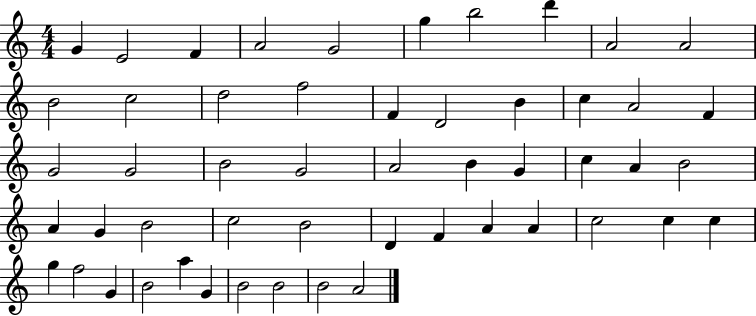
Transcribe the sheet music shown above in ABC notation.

X:1
T:
M:4/4
L:1/8
K:C
G2 E4 F2 | A4 G4 | g2 b4 d'2 | A4 A4 |
B4 c4 | d4 f4 | F2 D4 B2 | c2 A4 F2 |
G4 G4 | B4 G4 | A4 B2 G2 | c2 A2 B4 |
A2 G2 B4 | c4 B4 | D2 F2 A2 A2 | c4 c2 c2 |
g2 f4 G2 | B4 a2 G2 | B4 B4 | B4 A4 |]